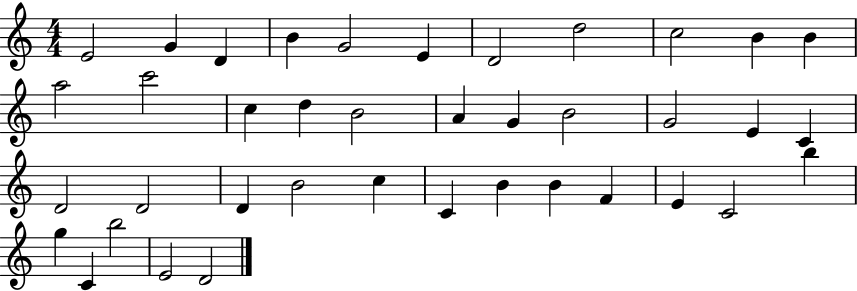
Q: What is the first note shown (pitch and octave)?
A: E4